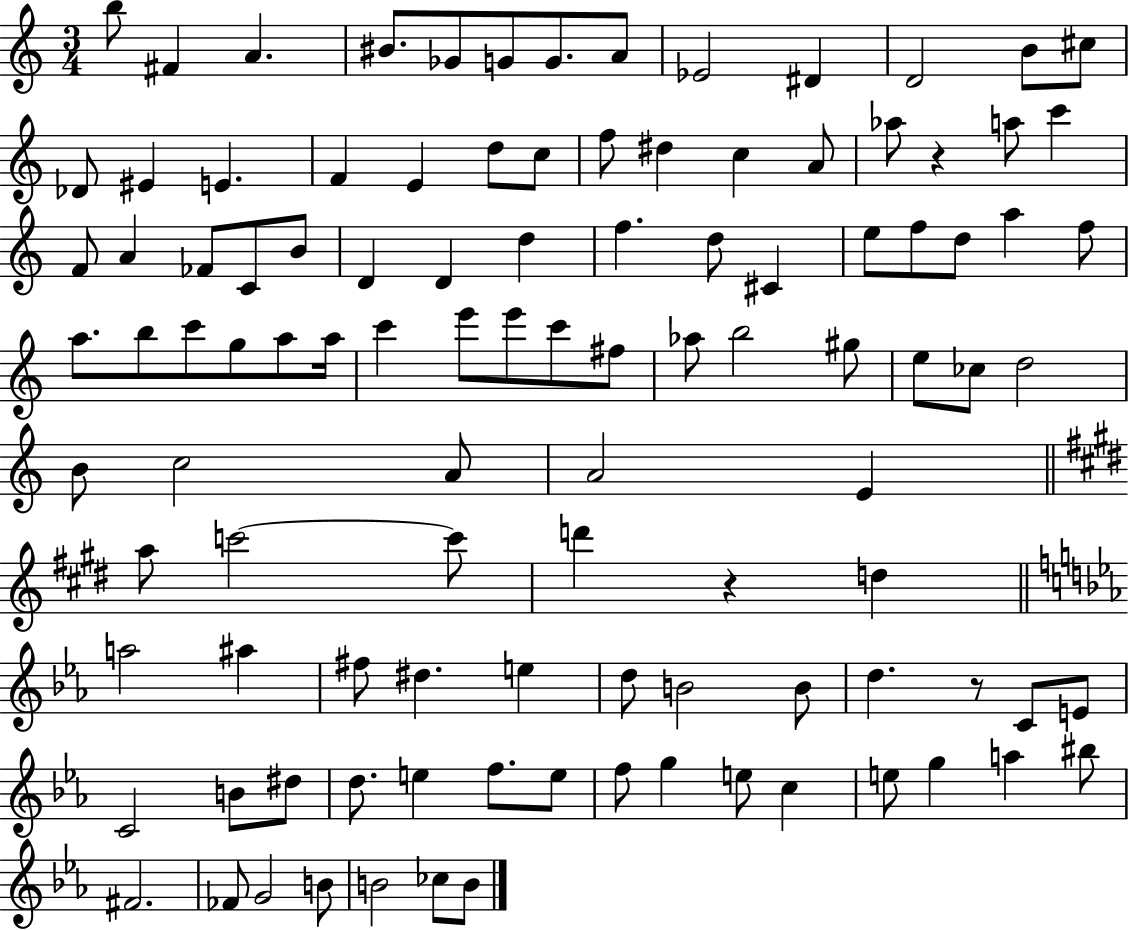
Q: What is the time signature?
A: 3/4